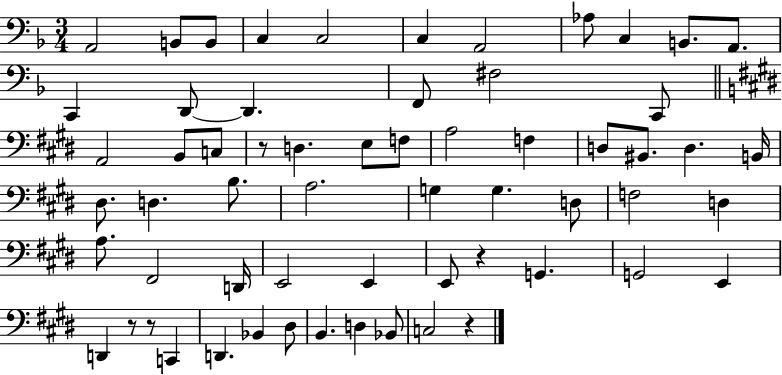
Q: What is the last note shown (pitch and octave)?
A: C3